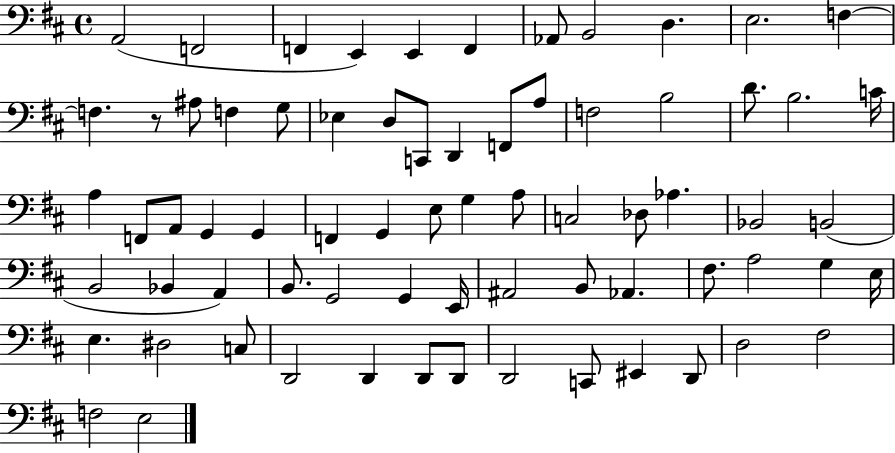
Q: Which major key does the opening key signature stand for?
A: D major